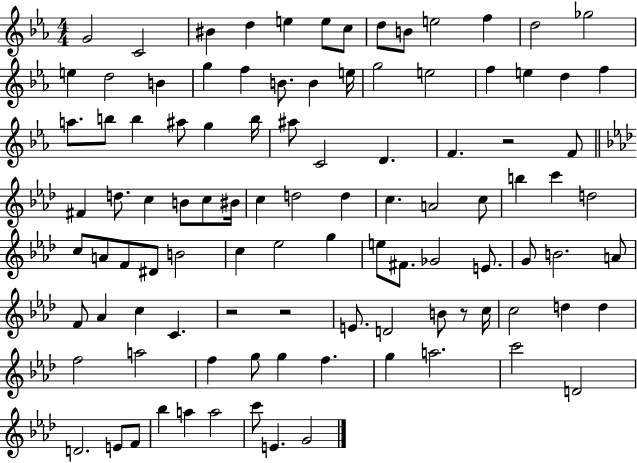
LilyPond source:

{
  \clef treble
  \numericTimeSignature
  \time 4/4
  \key ees \major
  g'2 c'2 | bis'4 d''4 e''4 e''8 c''8 | d''8 b'8 e''2 f''4 | d''2 ges''2 | \break e''4 d''2 b'4 | g''4 f''4 b'8. b'4 e''16 | g''2 e''2 | f''4 e''4 d''4 f''4 | \break a''8. b''8 b''4 ais''8 g''4 b''16 | ais''8 c'2 d'4. | f'4. r2 f'8 | \bar "||" \break \key f \minor fis'4 d''8. c''4 b'8 c''8 bis'16 | c''4 d''2 d''4 | c''4. a'2 c''8 | b''4 c'''4 d''2 | \break c''8 a'8 f'8 dis'8 b'2 | c''4 ees''2 g''4 | e''8 fis'8. ges'2 e'8. | g'8 b'2. a'8 | \break f'8 aes'4 c''4 c'4. | r2 r2 | e'8. d'2 b'8 r8 c''16 | c''2 d''4 d''4 | \break f''2 a''2 | f''4 g''8 g''4 f''4. | g''4 a''2. | c'''2 d'2 | \break d'2. e'8 f'8 | bes''4 a''4 a''2 | c'''8 e'4. g'2 | \bar "|."
}